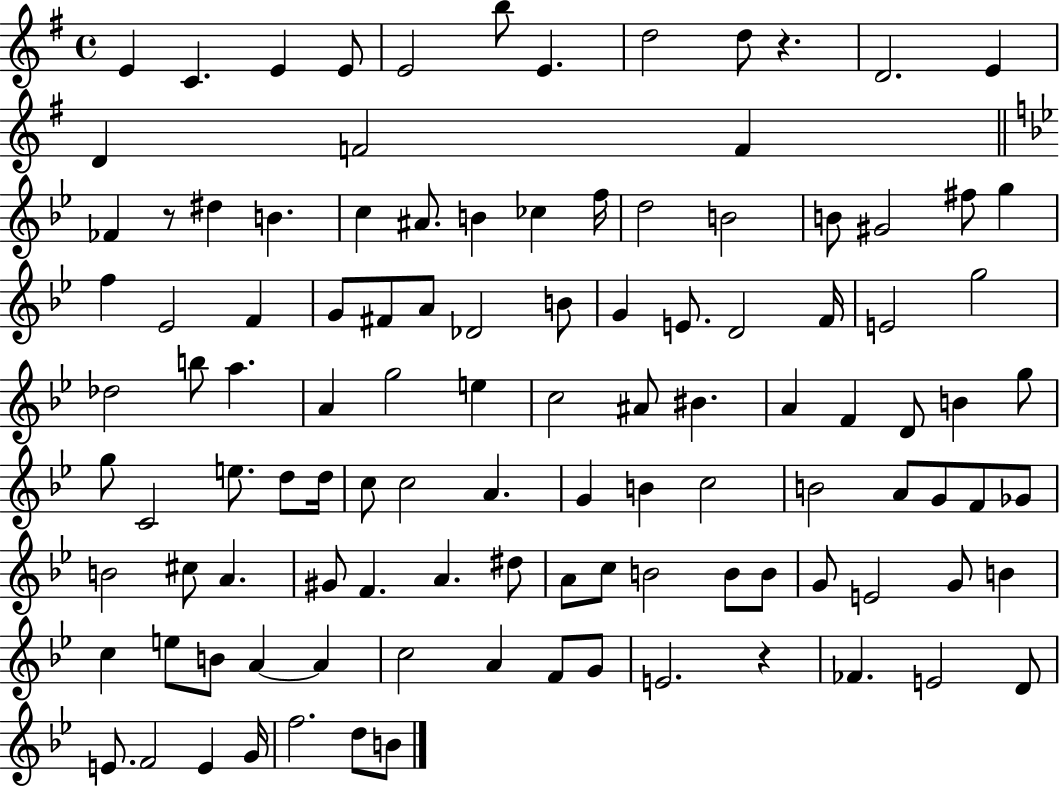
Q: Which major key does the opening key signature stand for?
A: G major